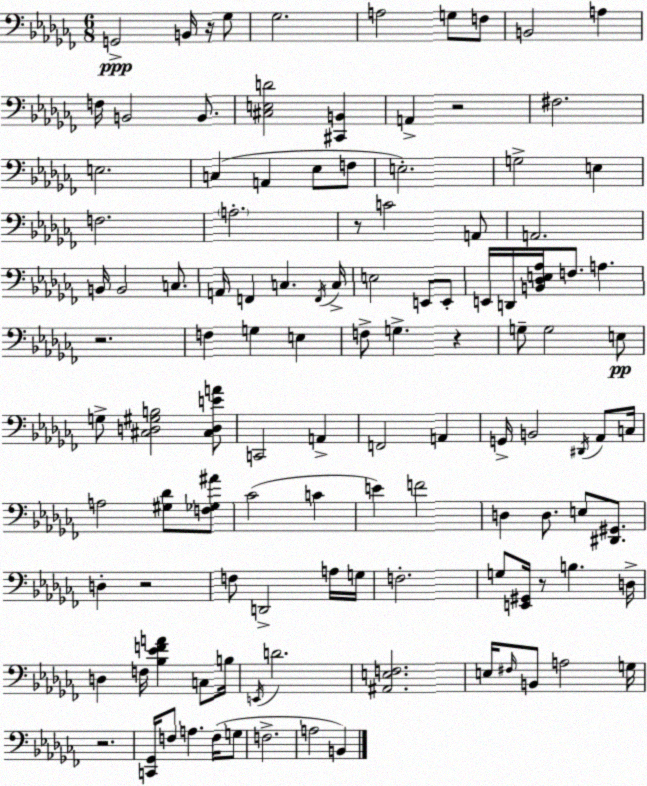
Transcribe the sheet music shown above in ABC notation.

X:1
T:
M:6/8
L:1/8
K:Abm clef=bass
!ppp!!accent!=G,,4 =B,,/2 z/2 _G, | G,6 | =A,4 =G, =F, | =B,,4 =A,2 |
=F,/2 =B,,4 =B,,3/2 | [^C,=E,=D]4 [^C,,=B,,]2 | !accent!=A,,2 z4 | ^F,6 |
=E,6 | (=C,2 =A,,2 E, =F, | .=E,6) | !accent!=G,4 =E,2 |
=F,6 | .=A,6 | z =C4 =A,, | =A,,6 |
=B,,/2 =B,,4 =C,3/2 | =A,,/2 =F,,2 =C,3 {/=F,,/2} !accent!=C,/2 | =E,4 =E,, .=E,, | =E,,/2 =D,,/2 [=B,,_D,=E,A,]/2 =F,3/2 =A,3 |
z6 | =F,2 =G,2 =E,2 | !accent!=F, !accent!=G,3 z2 | !tenuto!=G, =G,4 !pp!=E, |
!accent!=G, [^C,=D,^G,=B,]4 [^C,=D,=E=A] | =C,,4 !accent!=A,,2 | =F,,4 =A,,2 | !accent!=G,,/2 =B,,4 {/^D,,/2} A,, =C,/2 |
=A,4 [^G,D] [=F,_G,^A] | (C4 =C2 | =E2) =F4 | =D,2 =D,3/2 =E, [^D,,^G,,]3/2 |
.=D,2 z4 | =F, !accent!=D,,4 =A,/2 =G,/2 | .=F,6 | =G, [=E,,^G,,]/2 z =B,3 !accent!=D,/2 |
=D,2 =F,/2 [B,E=F=A]2 =C, =B,/2 | {/=E,,/2} =D6 | [^A,,=E,=F,]6 | =E,/2 {^F,/2} =B,, =A,4 =G,/2 |
z6 | [=C,,G,,]/2 =F, =A,3 (=F,/2 =G, | !accent!=F,6 | =A,4 =B,,2) |]